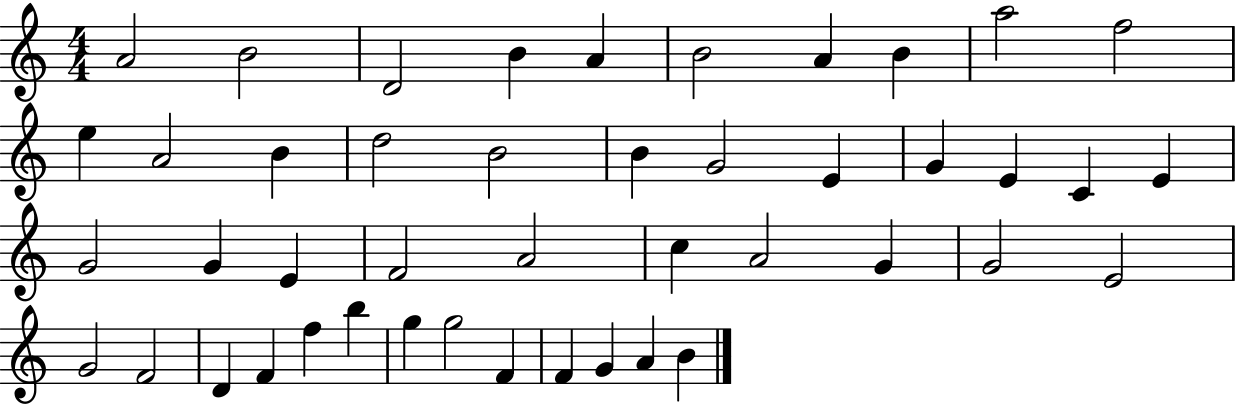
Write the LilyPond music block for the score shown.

{
  \clef treble
  \numericTimeSignature
  \time 4/4
  \key c \major
  a'2 b'2 | d'2 b'4 a'4 | b'2 a'4 b'4 | a''2 f''2 | \break e''4 a'2 b'4 | d''2 b'2 | b'4 g'2 e'4 | g'4 e'4 c'4 e'4 | \break g'2 g'4 e'4 | f'2 a'2 | c''4 a'2 g'4 | g'2 e'2 | \break g'2 f'2 | d'4 f'4 f''4 b''4 | g''4 g''2 f'4 | f'4 g'4 a'4 b'4 | \break \bar "|."
}